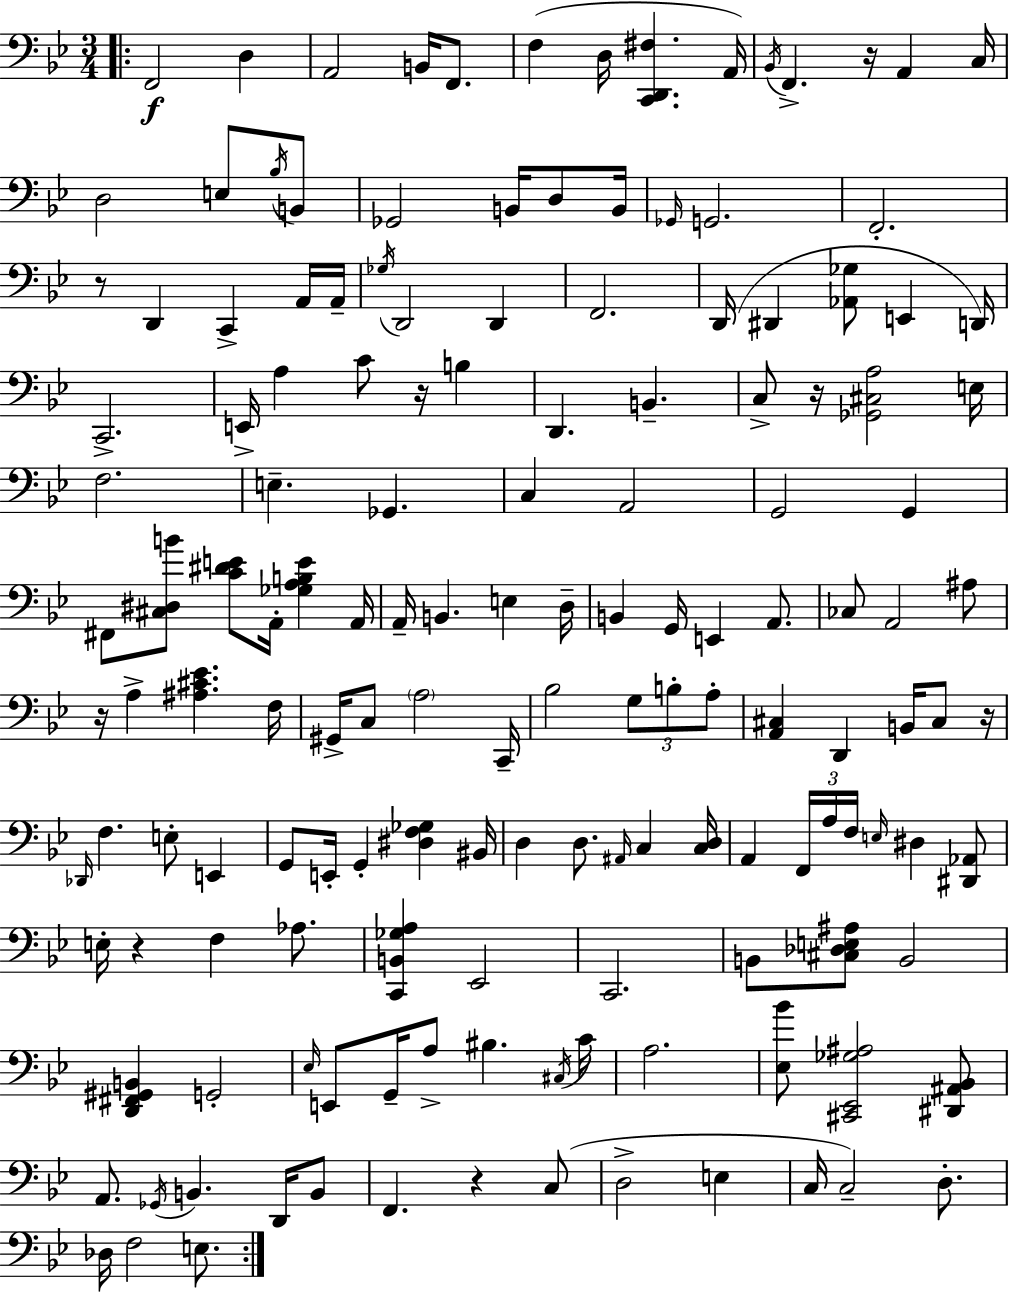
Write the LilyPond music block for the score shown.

{
  \clef bass
  \numericTimeSignature
  \time 3/4
  \key bes \major
  \repeat volta 2 { \bar ".|:" f,2\f d4 | a,2 b,16 f,8. | f4( d16 <c, d, fis>4. a,16) | \acciaccatura { bes,16 } f,4.-> r16 a,4 c16 | \break d2 e8 \acciaccatura { bes16 } b,8 | ges,2 b,16 d8 b,16 | \grace { ges,16 } g,2. | f,2.-. | \break r8 d,4 c,4-> a,16 a,16-- | \acciaccatura { ges16 } d,2 d,4 | f,2. | d,16( dis,4 <aes, ges>8 e,4 d,16) | \break c,2.-> | e,16-> a4 c'8 r16 b4 | d,4. b,4.-- | c8-> r16 <ges, cis a>2 e16 | \break f2. | e4.-- ges,4. | c4 a,2 | g,2 g,4 | \break fis,8 <cis dis b'>8 <c' dis' e'>8 a,16-. <ges a b e'>4 a,16 | a,16-- b,4. e4 d16-- | b,4 g,16 e,4 a,8. | ces8 a,2 ais8 | \break r16 a4-> <ais cis' ees'>4. f16 | gis,16-> c8 \parenthesize a2 c,16-- | bes2 \tuplet 3/2 { g8 b8-. a8-. } | <a, cis>4 d,4 b,16 cis8 r16 | \break \grace { des,16 } f4. e8-. e,4 | g,8 e,16-. g,4-. <dis f ges>4 bis,16 | d4 d8. \grace { ais,16 } c4 <c d>16 | a,4 \tuplet 3/2 { f,16 a16 f16 } \grace { e16 } dis4 <dis, aes,>8 | \break e16-. r4 f4 aes8. | <c, b, ges a>4 ees,2 | c,2. | b,8 <cis des e ais>8 b,2 | \break <d, fis, gis, b,>4 g,2-. | \grace { ees16 } e,8 g,16-- a8-> bis4. \acciaccatura { cis16 } c'16 | a2. | <ees bes'>8 <cis, ees, ges ais>2 <dis, ais, bes,>8 | \break a,8. \acciaccatura { ges,16 } b,4. d,16 b,8 | f,4. r4 c8( | d2-> e4 | c16 c2--) d8.-. | \break des16 f2 e8. | }
}